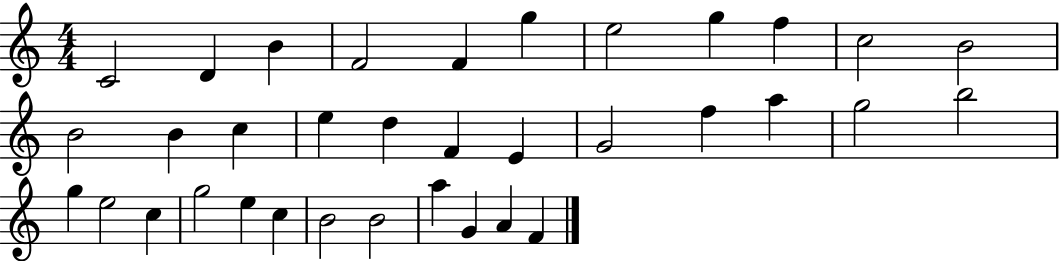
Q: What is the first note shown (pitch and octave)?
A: C4